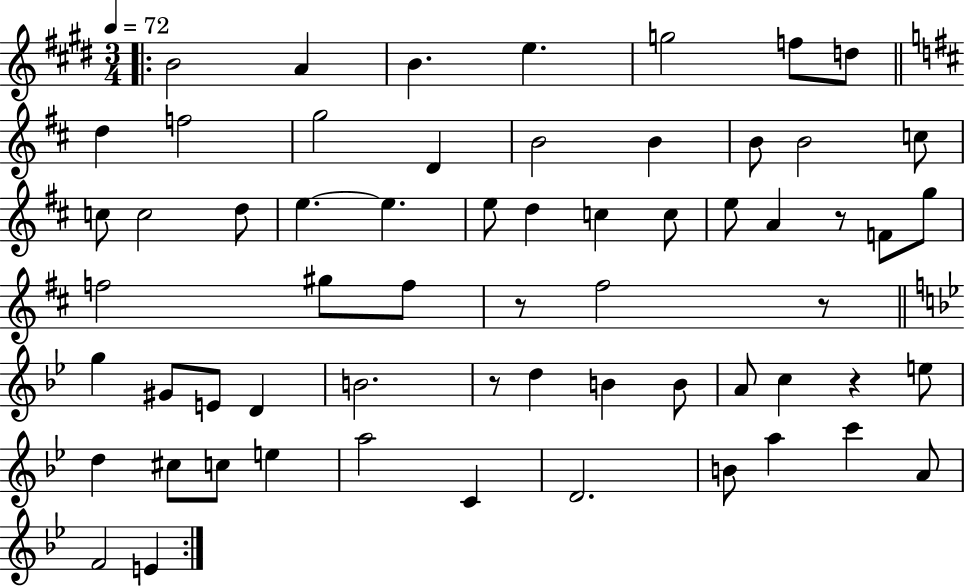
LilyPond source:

{
  \clef treble
  \numericTimeSignature
  \time 3/4
  \key e \major
  \tempo 4 = 72
  \repeat volta 2 { \bar ".|:" b'2 a'4 | b'4. e''4. | g''2 f''8 d''8 | \bar "||" \break \key d \major d''4 f''2 | g''2 d'4 | b'2 b'4 | b'8 b'2 c''8 | \break c''8 c''2 d''8 | e''4.~ e''4. | e''8 d''4 c''4 c''8 | e''8 a'4 r8 f'8 g''8 | \break f''2 gis''8 f''8 | r8 fis''2 r8 | \bar "||" \break \key bes \major g''4 gis'8 e'8 d'4 | b'2. | r8 d''4 b'4 b'8 | a'8 c''4 r4 e''8 | \break d''4 cis''8 c''8 e''4 | a''2 c'4 | d'2. | b'8 a''4 c'''4 a'8 | \break f'2 e'4 | }
}